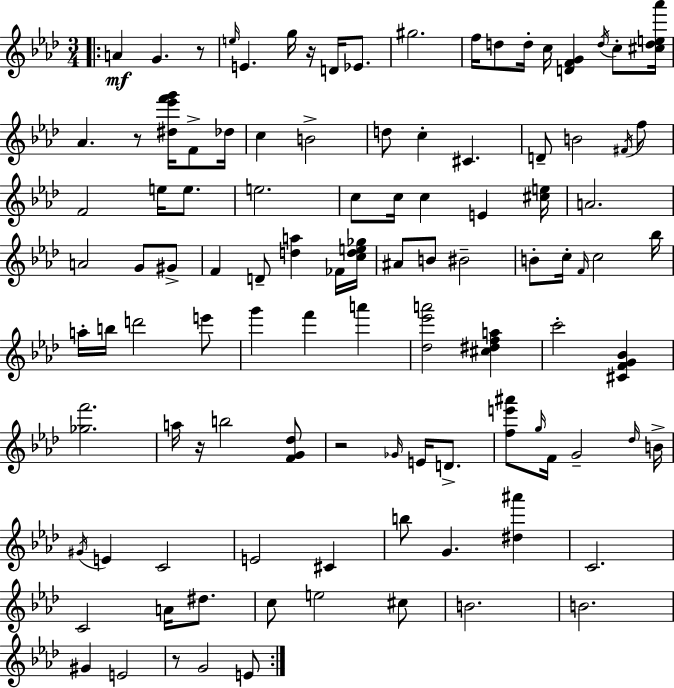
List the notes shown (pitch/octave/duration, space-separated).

A4/q G4/q. R/e {E5/s} E4/q. G5/s R/s D4/s Eb4/e. G#5/h. F5/s D5/e D5/s C5/s [D4,F4,G4]/q {D5/s} C5/e [C#5,D5,E5,Ab6]/s Ab4/q. R/e [D#5,Eb6,F6,G6]/s F4/e Db5/s C5/q B4/h D5/e C5/q C#4/q. D4/e B4/h {F#4/s} F5/e F4/h E5/s E5/e. E5/h. C5/e C5/s C5/q E4/q [C#5,E5]/s A4/h. A4/h G4/e G#4/e F4/q D4/e [D5,A5]/q Fb4/s [C5,D5,E5,Gb5]/s A#4/e B4/e B#4/h B4/e C5/s {F4/s} C5/h Bb5/s A5/s B5/s D6/h E6/e G6/q F6/q A6/q [Db5,Eb6,A6]/h [C#5,D#5,F5,A5]/q C6/h [C#4,F4,G4,Bb4]/q [Gb5,F6]/h. A5/s R/s B5/h [F4,G4,Db5]/e R/h {Gb4/s} E4/s D4/e. [F5,E6,A#6]/e {G5/s} F4/s G4/h {Db5/s} B4/s {G#4/s} E4/q C4/h E4/h C#4/q B5/e G4/q. [D#5,A#6]/q C4/h. C4/h A4/s D#5/e. C5/e E5/h C#5/e B4/h. B4/h. G#4/q E4/h R/e G4/h E4/e